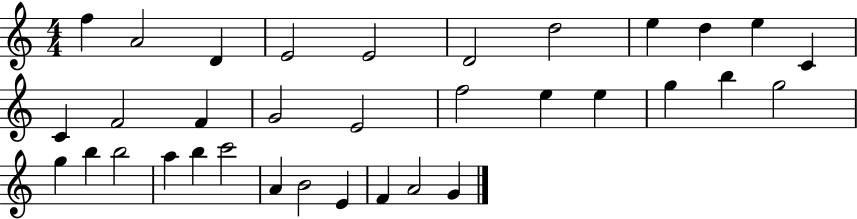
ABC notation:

X:1
T:
M:4/4
L:1/8
K:C
f2 A4 D2 | E4 E4 | D4 d4 | e2 d2 e2 C2 |
C2 F4 F2 | G4 E4 | f4 e2 e2 | g2 b2 g4 |
g2 b2 b4 | a2 b2 c'4 | A2 B4 E2 | F2 A4 G2 |]